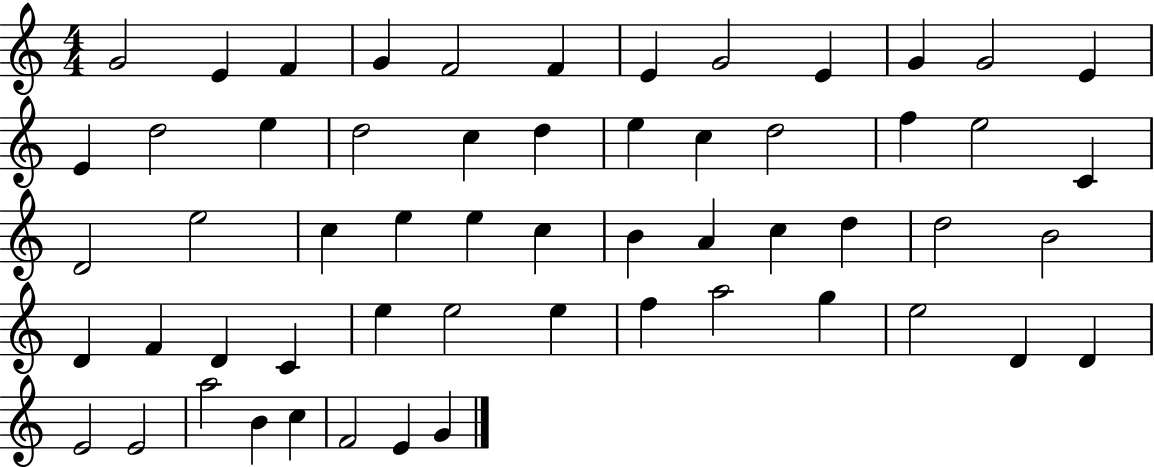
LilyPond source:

{
  \clef treble
  \numericTimeSignature
  \time 4/4
  \key c \major
  g'2 e'4 f'4 | g'4 f'2 f'4 | e'4 g'2 e'4 | g'4 g'2 e'4 | \break e'4 d''2 e''4 | d''2 c''4 d''4 | e''4 c''4 d''2 | f''4 e''2 c'4 | \break d'2 e''2 | c''4 e''4 e''4 c''4 | b'4 a'4 c''4 d''4 | d''2 b'2 | \break d'4 f'4 d'4 c'4 | e''4 e''2 e''4 | f''4 a''2 g''4 | e''2 d'4 d'4 | \break e'2 e'2 | a''2 b'4 c''4 | f'2 e'4 g'4 | \bar "|."
}